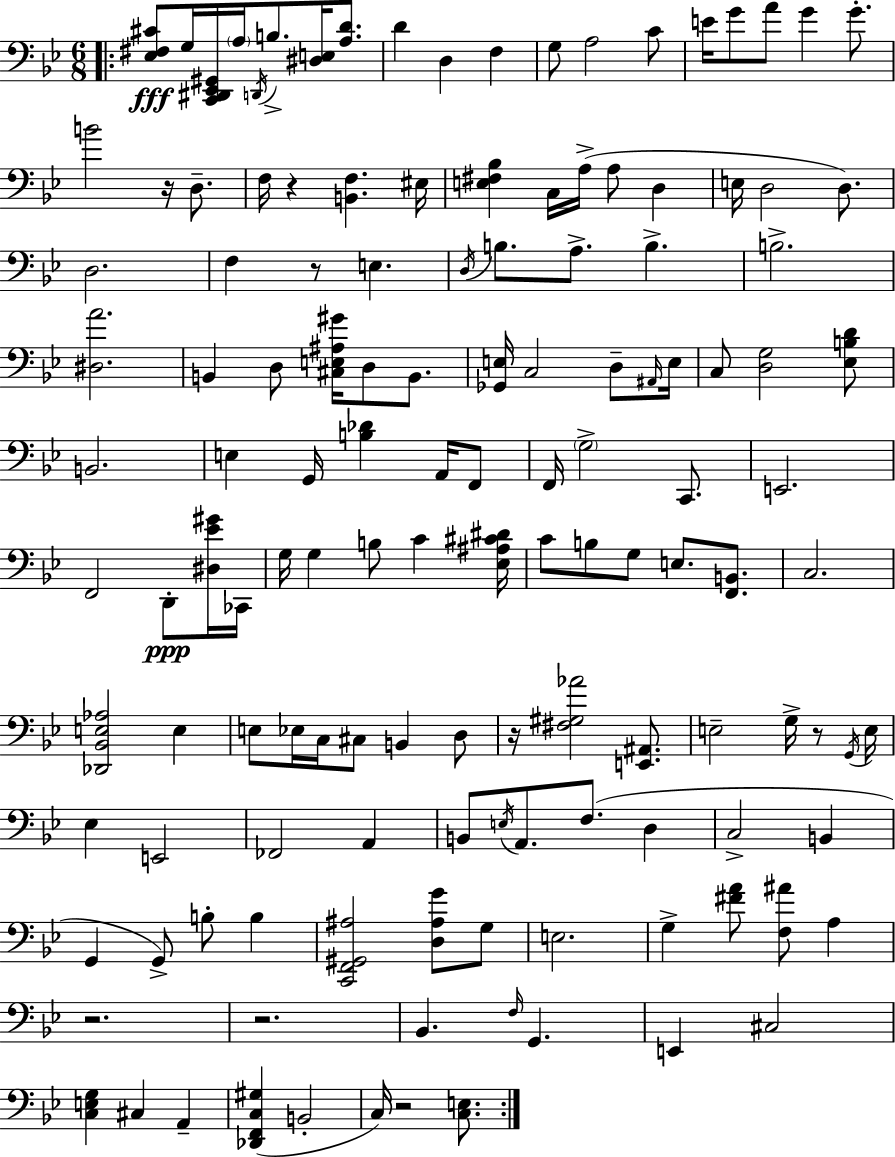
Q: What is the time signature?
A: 6/8